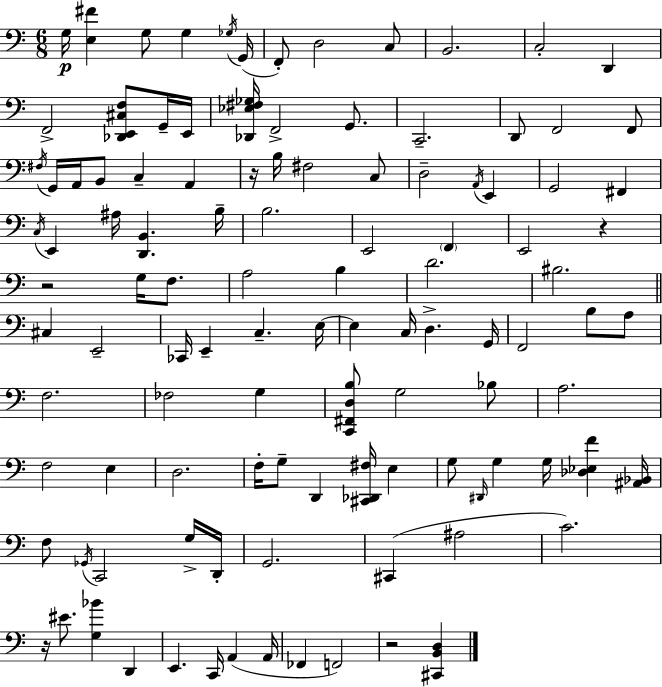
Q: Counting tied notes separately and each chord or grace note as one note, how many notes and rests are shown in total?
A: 110